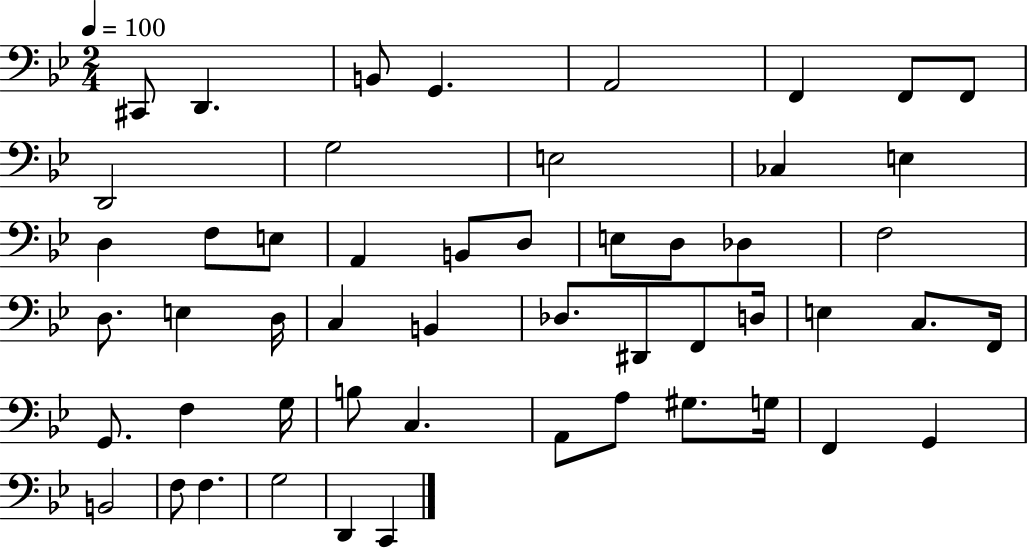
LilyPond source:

{
  \clef bass
  \numericTimeSignature
  \time 2/4
  \key bes \major
  \tempo 4 = 100
  cis,8 d,4. | b,8 g,4. | a,2 | f,4 f,8 f,8 | \break d,2 | g2 | e2 | ces4 e4 | \break d4 f8 e8 | a,4 b,8 d8 | e8 d8 des4 | f2 | \break d8. e4 d16 | c4 b,4 | des8. dis,8 f,8 d16 | e4 c8. f,16 | \break g,8. f4 g16 | b8 c4. | a,8 a8 gis8. g16 | f,4 g,4 | \break b,2 | f8 f4. | g2 | d,4 c,4 | \break \bar "|."
}